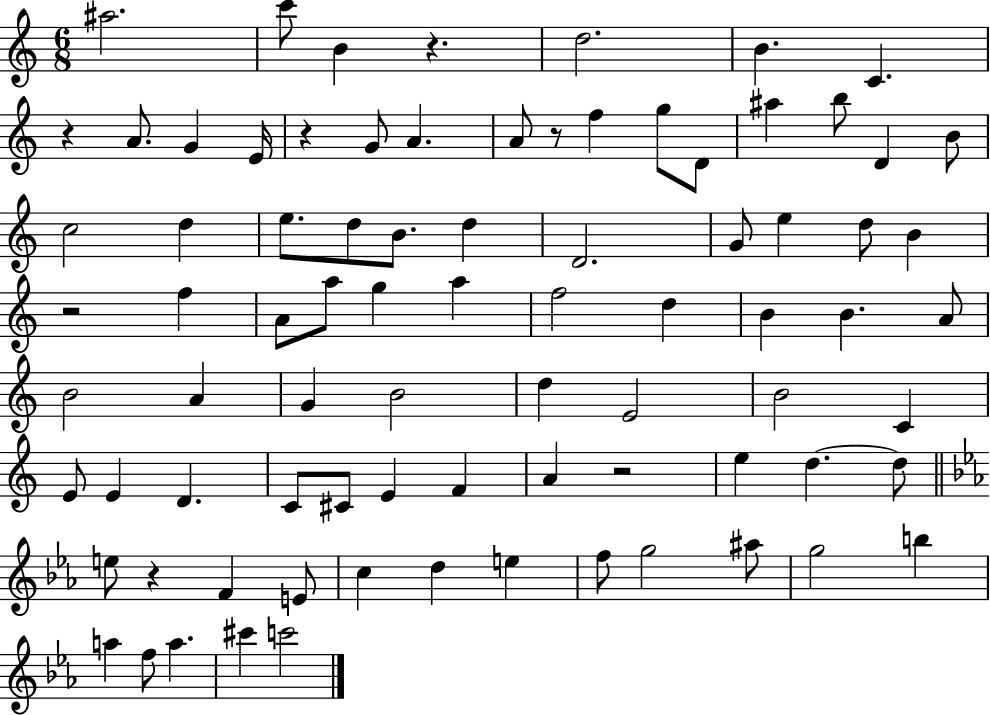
{
  \clef treble
  \numericTimeSignature
  \time 6/8
  \key c \major
  ais''2. | c'''8 b'4 r4. | d''2. | b'4. c'4. | \break r4 a'8. g'4 e'16 | r4 g'8 a'4. | a'8 r8 f''4 g''8 d'8 | ais''4 b''8 d'4 b'8 | \break c''2 d''4 | e''8. d''8 b'8. d''4 | d'2. | g'8 e''4 d''8 b'4 | \break r2 f''4 | a'8 a''8 g''4 a''4 | f''2 d''4 | b'4 b'4. a'8 | \break b'2 a'4 | g'4 b'2 | d''4 e'2 | b'2 c'4 | \break e'8 e'4 d'4. | c'8 cis'8 e'4 f'4 | a'4 r2 | e''4 d''4.~ d''8 | \break \bar "||" \break \key c \minor e''8 r4 f'4 e'8 | c''4 d''4 e''4 | f''8 g''2 ais''8 | g''2 b''4 | \break a''4 f''8 a''4. | cis'''4 c'''2 | \bar "|."
}